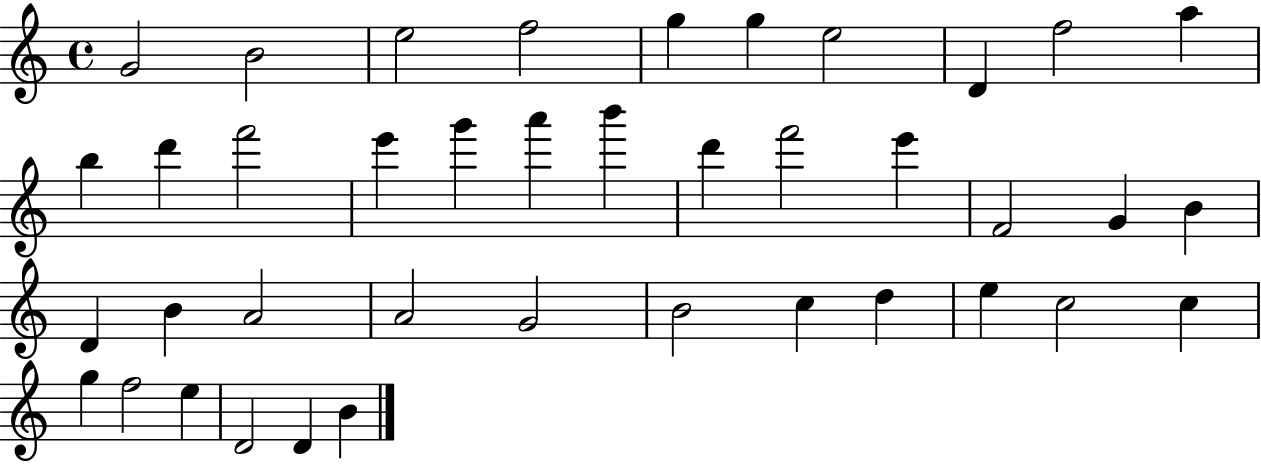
{
  \clef treble
  \time 4/4
  \defaultTimeSignature
  \key c \major
  g'2 b'2 | e''2 f''2 | g''4 g''4 e''2 | d'4 f''2 a''4 | \break b''4 d'''4 f'''2 | e'''4 g'''4 a'''4 b'''4 | d'''4 f'''2 e'''4 | f'2 g'4 b'4 | \break d'4 b'4 a'2 | a'2 g'2 | b'2 c''4 d''4 | e''4 c''2 c''4 | \break g''4 f''2 e''4 | d'2 d'4 b'4 | \bar "|."
}